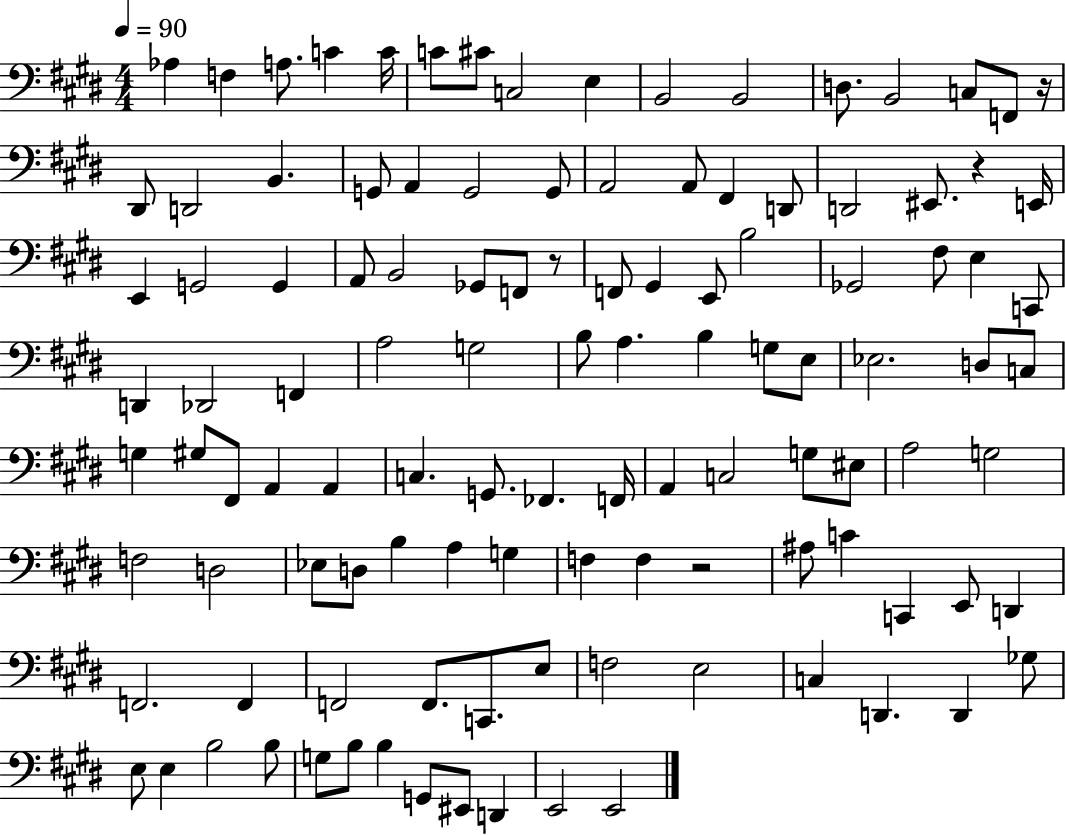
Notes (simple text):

Ab3/q F3/q A3/e. C4/q C4/s C4/e C#4/e C3/h E3/q B2/h B2/h D3/e. B2/h C3/e F2/e R/s D#2/e D2/h B2/q. G2/e A2/q G2/h G2/e A2/h A2/e F#2/q D2/e D2/h E#2/e. R/q E2/s E2/q G2/h G2/q A2/e B2/h Gb2/e F2/e R/e F2/e G#2/q E2/e B3/h Gb2/h F#3/e E3/q C2/e D2/q Db2/h F2/q A3/h G3/h B3/e A3/q. B3/q G3/e E3/e Eb3/h. D3/e C3/e G3/q G#3/e F#2/e A2/q A2/q C3/q. G2/e. Fb2/q. F2/s A2/q C3/h G3/e E#3/e A3/h G3/h F3/h D3/h Eb3/e D3/e B3/q A3/q G3/q F3/q F3/q R/h A#3/e C4/q C2/q E2/e D2/q F2/h. F2/q F2/h F2/e. C2/e. E3/e F3/h E3/h C3/q D2/q. D2/q Gb3/e E3/e E3/q B3/h B3/e G3/e B3/e B3/q G2/e E#2/e D2/q E2/h E2/h